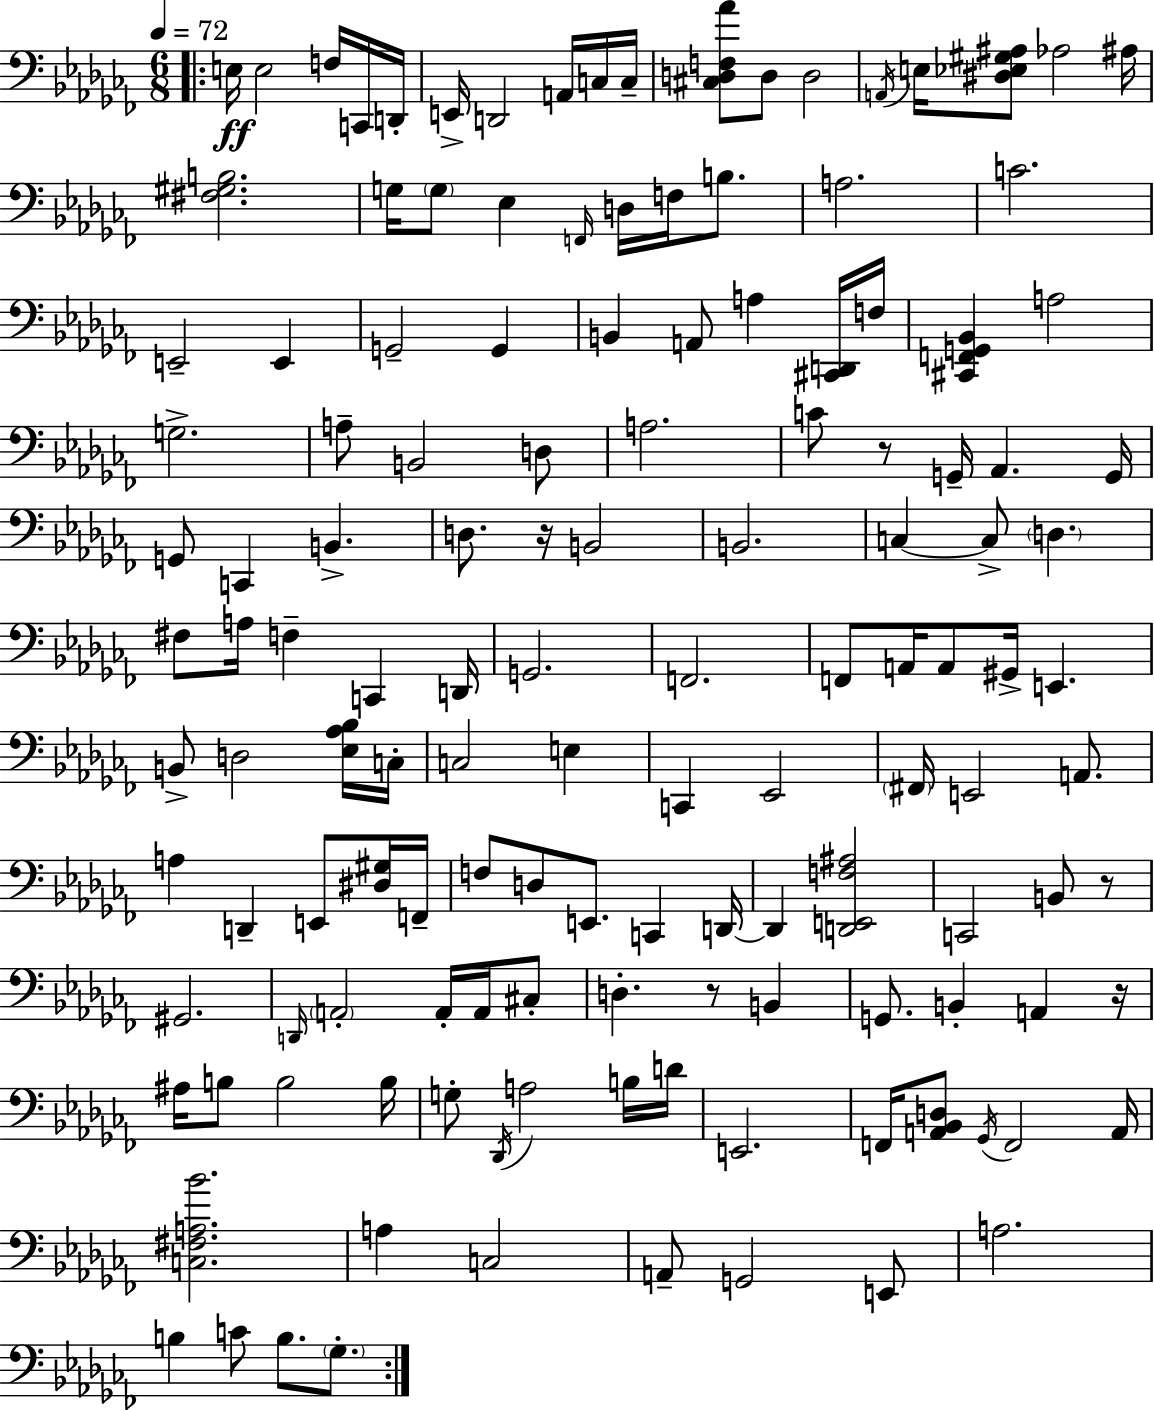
E3/s E3/h F3/s C2/s D2/s E2/s D2/h A2/s C3/s C3/s [C#3,D3,F3,Ab4]/e D3/e D3/h {A2/s} E3/s [D#3,Eb3,G#3,A#3]/e Ab3/h A#3/s [F#3,G#3,B3]/h. G3/s G3/e Eb3/q {F2/s} D3/s F3/s B3/e. A3/h. C4/h. E2/h E2/q G2/h G2/q B2/q A2/e A3/q [C#2,D2]/s F3/s [C#2,F2,G2,Bb2]/q A3/h G3/h. A3/e B2/h D3/e A3/h. C4/e R/e G2/s Ab2/q. G2/s G2/e C2/q B2/q. D3/e. R/s B2/h B2/h. C3/q C3/e D3/q. F#3/e A3/s F3/q C2/q D2/s G2/h. F2/h. F2/e A2/s A2/e G#2/s E2/q. B2/e D3/h [Eb3,Ab3,Bb3]/s C3/s C3/h E3/q C2/q Eb2/h F#2/s E2/h A2/e. A3/q D2/q E2/e [D#3,G#3]/s F2/s F3/e D3/e E2/e. C2/q D2/s D2/q [D2,E2,F3,A#3]/h C2/h B2/e R/e G#2/h. {D2/s} A2/h A2/s A2/s C#3/e D3/q. R/e B2/q G2/e. B2/q A2/q R/s A#3/s B3/e B3/h B3/s G3/e {Db2/s} A3/h B3/s D4/s E2/h. F2/s [A2,Bb2,D3]/e {Gb2/s} F2/h A2/s [C3,F#3,A3,Bb4]/h. A3/q C3/h A2/e G2/h E2/e A3/h. B3/q C4/e B3/e. Gb3/e.